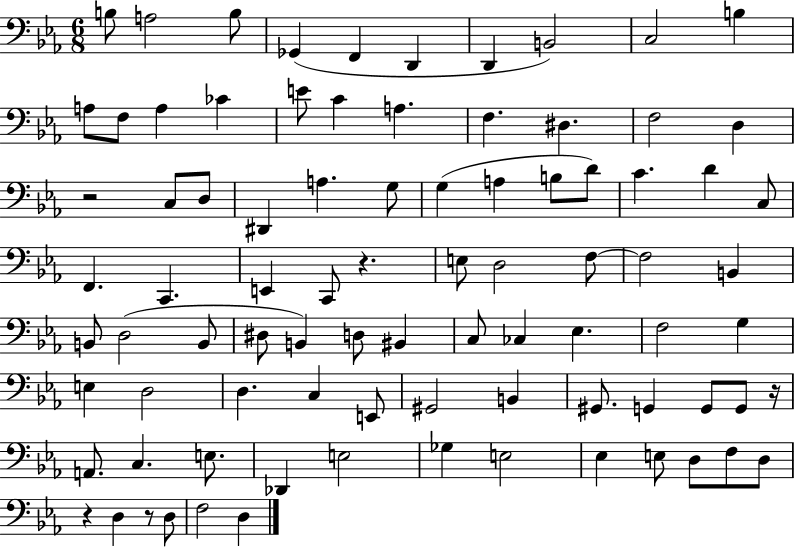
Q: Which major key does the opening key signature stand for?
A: Eb major